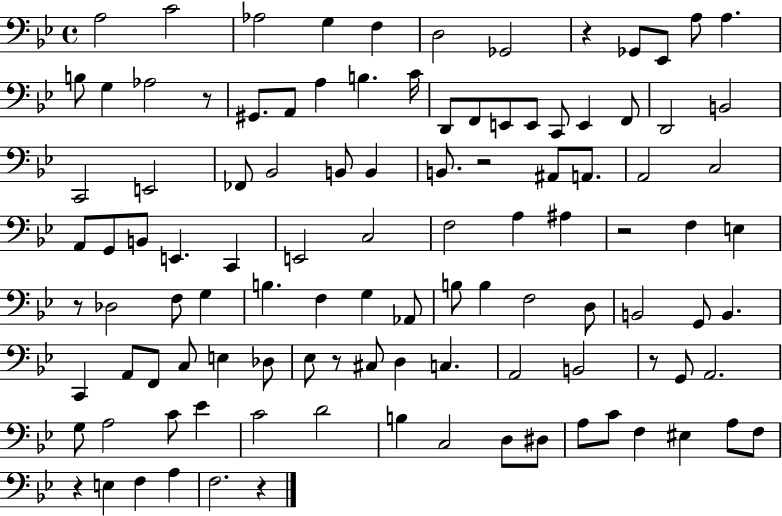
{
  \clef bass
  \time 4/4
  \defaultTimeSignature
  \key bes \major
  a2 c'2 | aes2 g4 f4 | d2 ges,2 | r4 ges,8 ees,8 a8 a4. | \break b8 g4 aes2 r8 | gis,8. a,8 a4 b4. c'16 | d,8 f,8 e,8 e,8 c,8 e,4 f,8 | d,2 b,2 | \break c,2 e,2 | fes,8 bes,2 b,8 b,4 | b,8. r2 ais,8 a,8. | a,2 c2 | \break a,8 g,8 b,8 e,4. c,4 | e,2 c2 | f2 a4 ais4 | r2 f4 e4 | \break r8 des2 f8 g4 | b4. f4 g4 aes,8 | b8 b4 f2 d8 | b,2 g,8 b,4. | \break c,4 a,8 f,8 c8 e4 des8 | ees8 r8 cis8 d4 c4. | a,2 b,2 | r8 g,8 a,2. | \break g8 a2 c'8 ees'4 | c'2 d'2 | b4 c2 d8 dis8 | a8 c'8 f4 eis4 a8 f8 | \break r4 e4 f4 a4 | f2. r4 | \bar "|."
}